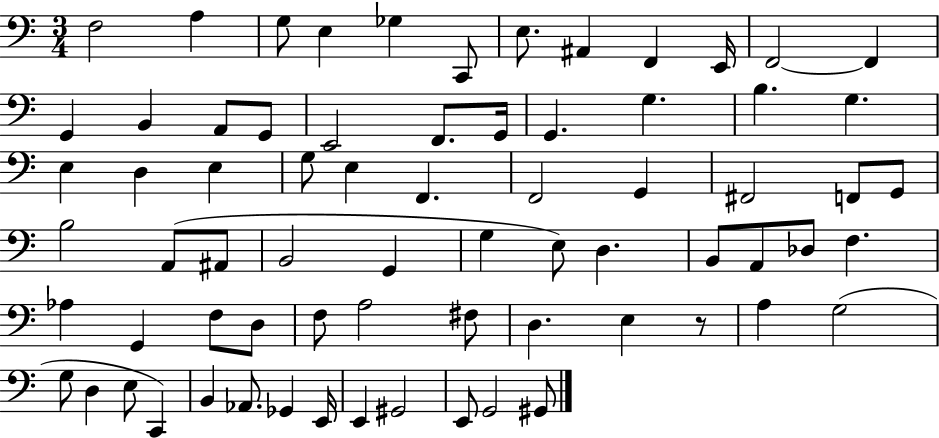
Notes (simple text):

F3/h A3/q G3/e E3/q Gb3/q C2/e E3/e. A#2/q F2/q E2/s F2/h F2/q G2/q B2/q A2/e G2/e E2/h F2/e. G2/s G2/q. G3/q. B3/q. G3/q. E3/q D3/q E3/q G3/e E3/q F2/q. F2/h G2/q F#2/h F2/e G2/e B3/h A2/e A#2/e B2/h G2/q G3/q E3/e D3/q. B2/e A2/e Db3/e F3/q. Ab3/q G2/q F3/e D3/e F3/e A3/h F#3/e D3/q. E3/q R/e A3/q G3/h G3/e D3/q E3/e C2/q B2/q Ab2/e. Gb2/q E2/s E2/q G#2/h E2/e G2/h G#2/e